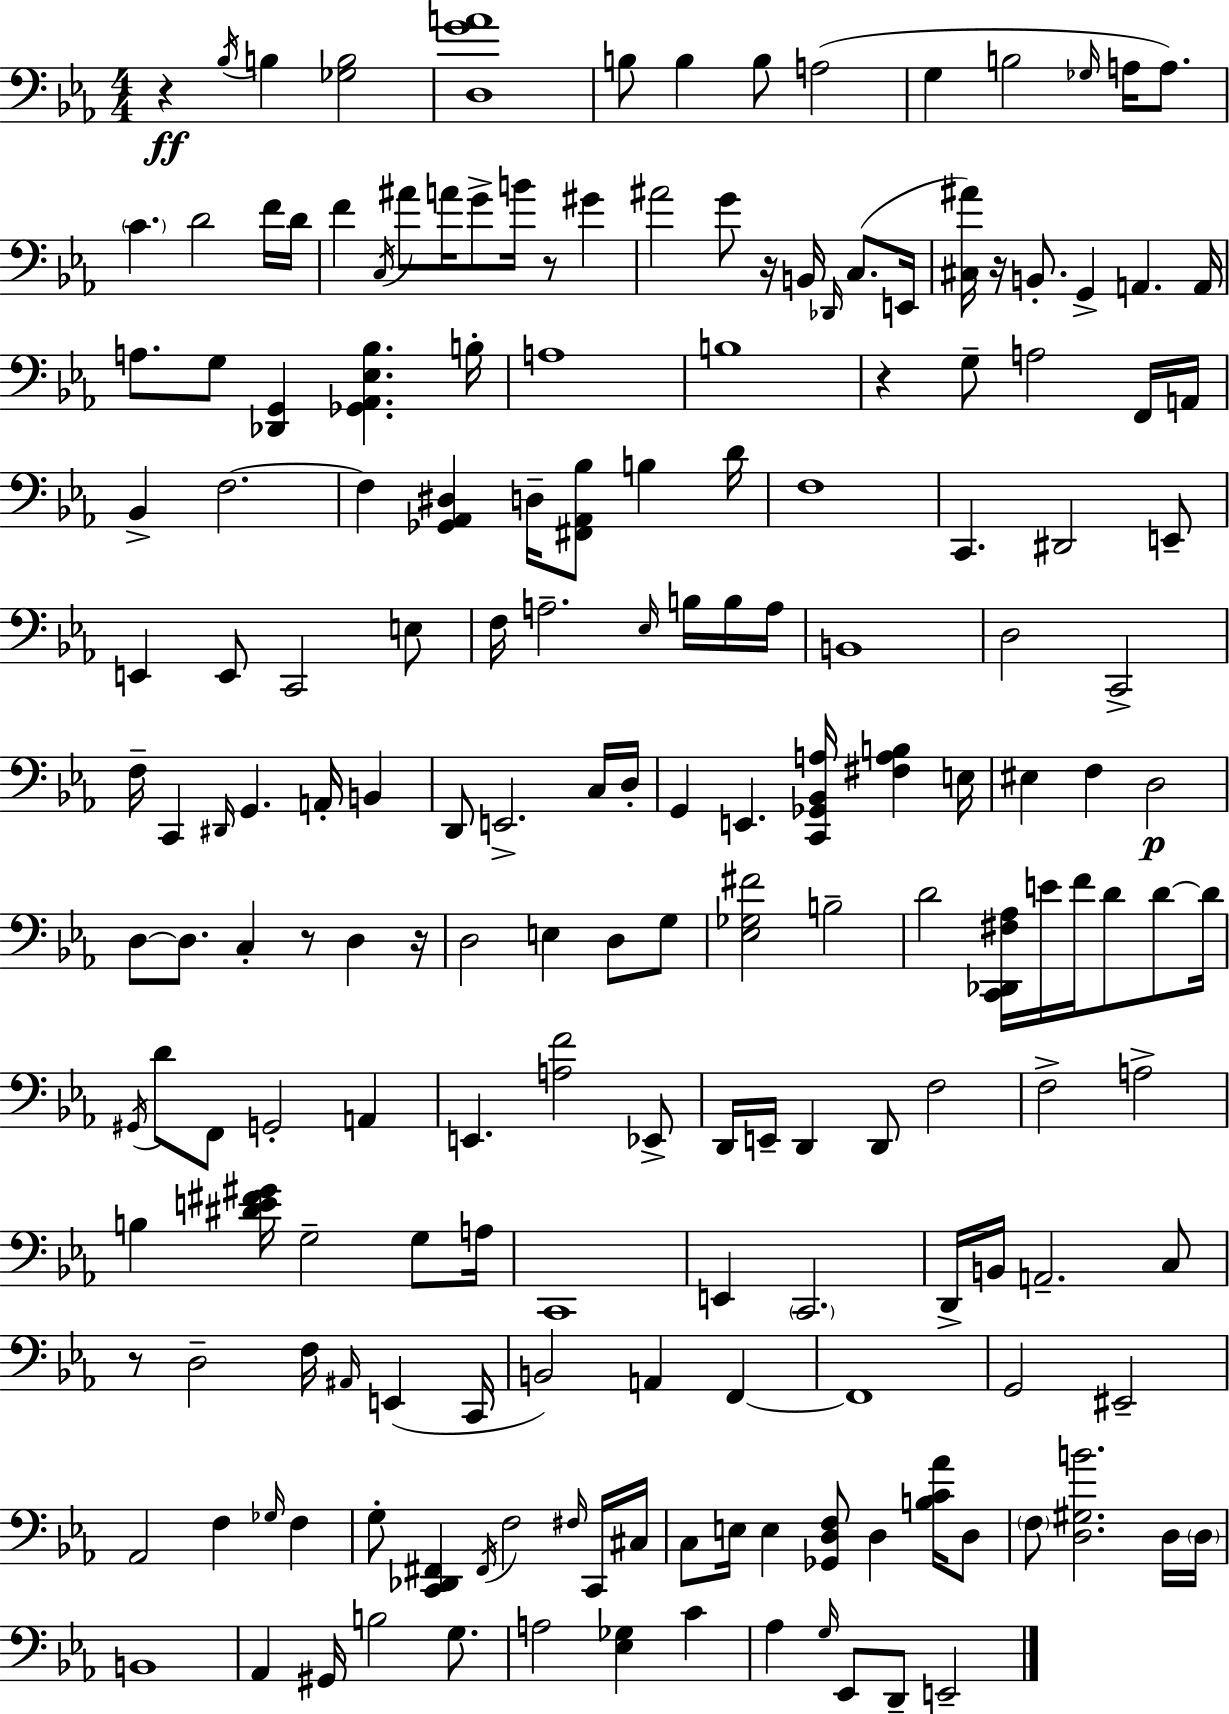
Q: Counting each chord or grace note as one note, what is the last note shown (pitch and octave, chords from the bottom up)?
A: E2